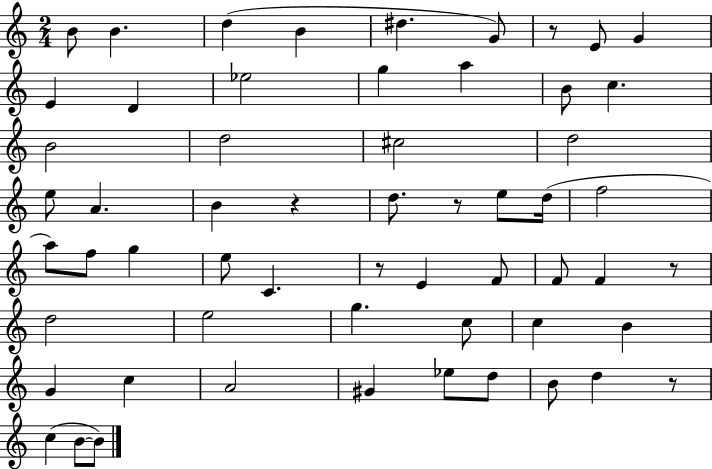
{
  \clef treble
  \numericTimeSignature
  \time 2/4
  \key c \major
  b'8 b'4. | d''4( b'4 | dis''4. g'8) | r8 e'8 g'4 | \break e'4 d'4 | ees''2 | g''4 a''4 | b'8 c''4. | \break b'2 | d''2 | cis''2 | d''2 | \break e''8 a'4. | b'4 r4 | d''8. r8 e''8 d''16( | f''2 | \break a''8) f''8 g''4 | e''8 c'4. | r8 e'4 f'8 | f'8 f'4 r8 | \break d''2 | e''2 | g''4. c''8 | c''4 b'4 | \break g'4 c''4 | a'2 | gis'4 ees''8 d''8 | b'8 d''4 r8 | \break c''4( b'8~ b'8) | \bar "|."
}